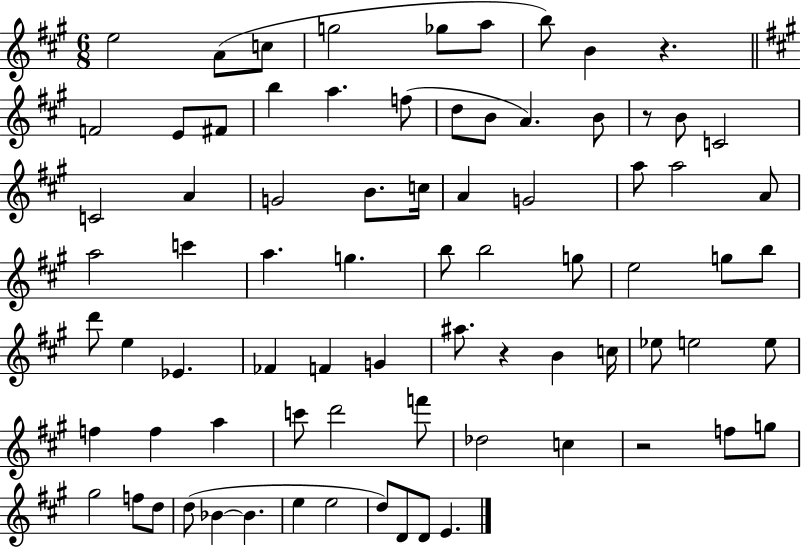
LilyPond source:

{
  \clef treble
  \numericTimeSignature
  \time 6/8
  \key a \major
  e''2 a'8( c''8 | g''2 ges''8 a''8 | b''8) b'4 r4. | \bar "||" \break \key a \major f'2 e'8 fis'8 | b''4 a''4. f''8( | d''8 b'8 a'4.) b'8 | r8 b'8 c'2 | \break c'2 a'4 | g'2 b'8. c''16 | a'4 g'2 | a''8 a''2 a'8 | \break a''2 c'''4 | a''4. g''4. | b''8 b''2 g''8 | e''2 g''8 b''8 | \break d'''8 e''4 ees'4. | fes'4 f'4 g'4 | ais''8. r4 b'4 c''16 | ees''8 e''2 e''8 | \break f''4 f''4 a''4 | c'''8 d'''2 f'''8 | des''2 c''4 | r2 f''8 g''8 | \break gis''2 f''8 d''8 | d''8( bes'4~ bes'4. | e''4 e''2 | d''8) d'8 d'8 e'4. | \break \bar "|."
}